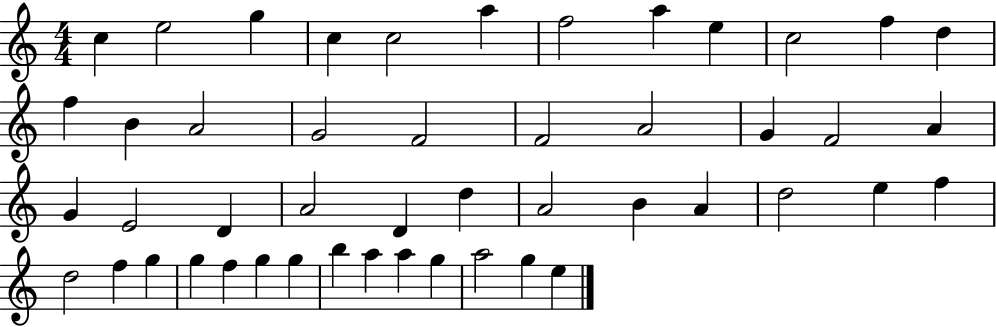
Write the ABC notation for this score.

X:1
T:
M:4/4
L:1/8
K:C
c2 e4 g2 | c2 c4 a2 | f4 a2 e2 | c4 f2 d2 |
f2 B2 A4 | G4 F4 | F4 A4 | G2 F4 A2 |
G2 E4 D2 | A4 D2 d2 | A4 B2 A2 | d4 e2 f2 |
d4 f2 g2 | g2 f2 g2 g2 | b2 a2 a2 g2 | a4 g2 e2 |]